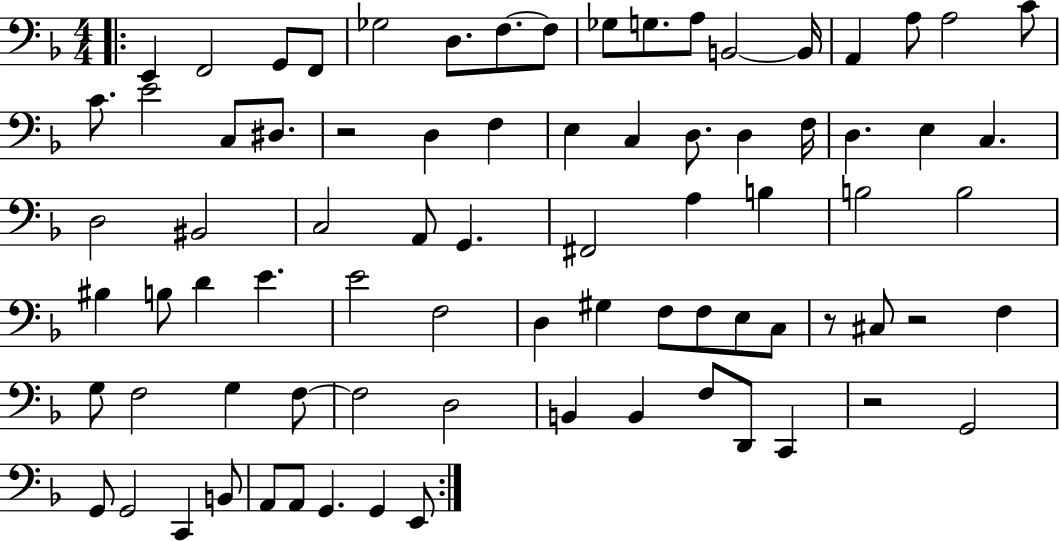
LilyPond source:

{
  \clef bass
  \numericTimeSignature
  \time 4/4
  \key f \major
  \repeat volta 2 { \bar ".|:" e,4 f,2 g,8 f,8 | ges2 d8. f8.~ f8 | ges8 g8. a8 b,2~ b,16 | a,4 a8 a2 c'8 | \break c'8. e'2 c8 dis8. | r2 d4 f4 | e4 c4 d8. d4 f16 | d4. e4 c4. | \break d2 bis,2 | c2 a,8 g,4. | fis,2 a4 b4 | b2 b2 | \break bis4 b8 d'4 e'4. | e'2 f2 | d4 gis4 f8 f8 e8 c8 | r8 cis8 r2 f4 | \break g8 f2 g4 f8~ | f2 d2 | b,4 b,4 f8 d,8 c,4 | r2 g,2 | \break g,8 g,2 c,4 b,8 | a,8 a,8 g,4. g,4 e,8 | }
}